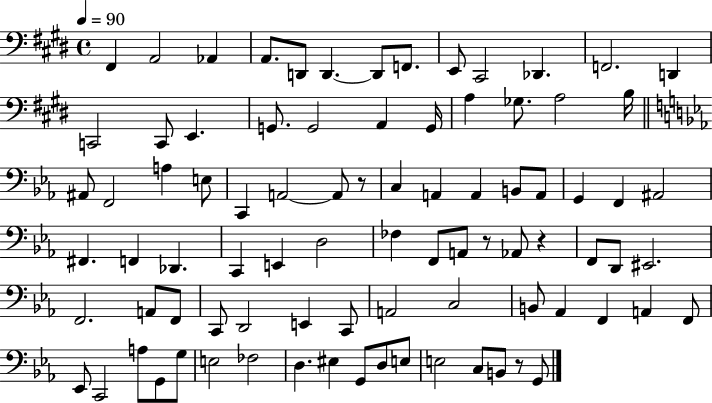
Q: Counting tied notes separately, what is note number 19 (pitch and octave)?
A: A2